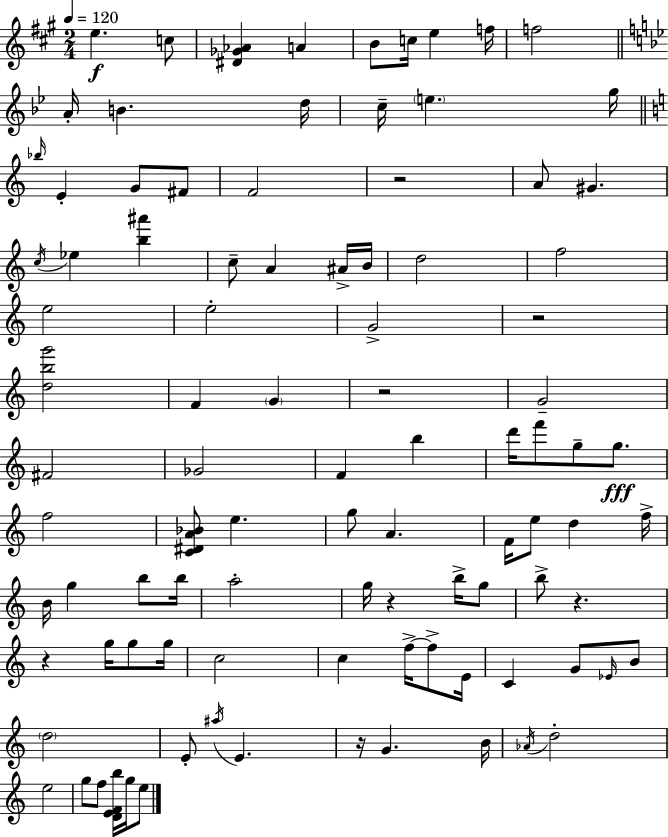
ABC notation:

X:1
T:
M:2/4
L:1/8
Q:1/4=120
K:A
!f!e3 =c | [^D_G_A]2 =A2 | B =c/2 e2 =f/2 | =f4 ||
K:Bb
.A/2 =B3 d/2 | !tenuto!c/2 =e3 g/2 ||
K:Am
{_b/2} .E2 G ^F | F4 | z4 | A ^G3 |
{/c/2} _e2 [b^a']2 | !tenuto!c A2 !accent!^A/2 B/2 | d4 | f4 |
e4 | .e4 | !accent!G4 | z4 |
[dbg']4 | F2 G2 | z4 | !tenuto!G4 |
^F4 | _G4 | F2 b2 | d'/2 f' !tenuto!g !fff!g3/2 |
f4 | [C^DA_B] e3 | g A3 | F/2 e d2 !accent!f/2 |
B/2 g2 b b/2 | .a4 | g/2 z2 !accent!b/2 g | !accent!b z3 |
z2 g/2 g g/2 | c4 | c2 !accent!f/2- !accent!f E/2 | C2 G {_E/2} B |
d4 | .E {/^a/2} E3 | z/2 G3 B/2 | {/_A/2} .d4 |
e4 | g f [DEFb]/2 g/2 e |]